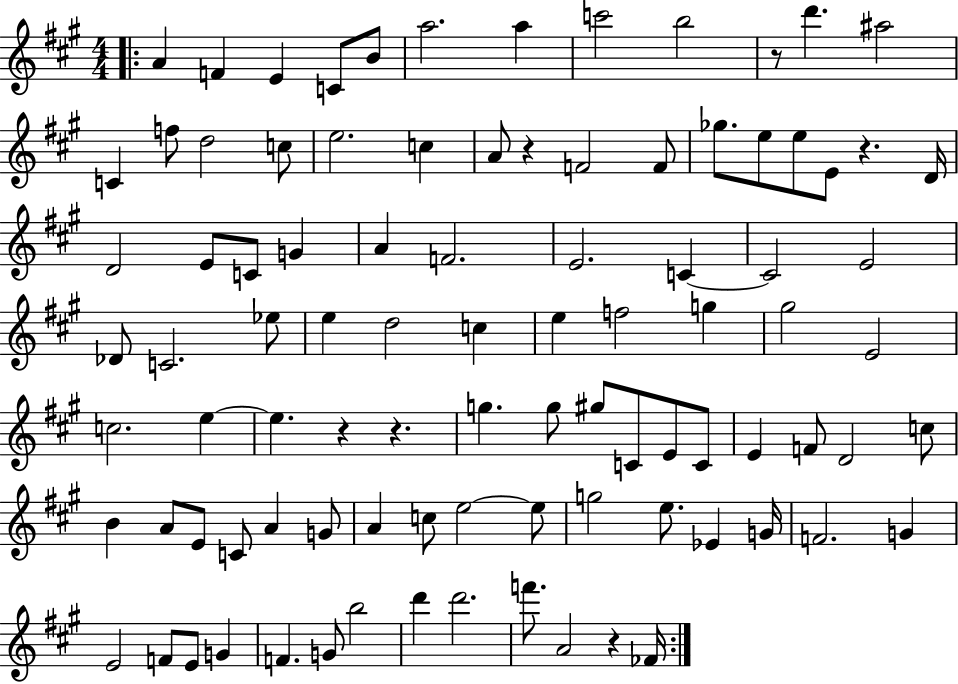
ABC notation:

X:1
T:
M:4/4
L:1/8
K:A
|: A2 =F2 E2 =C B | a6 a2 | =c'4 b4 | z d'3 ^a4 |
=C2 =f d4 =c | e6 =c2 | A z2 =F4 =F | _g3/2 e e E z3 D/2 |
D4 E =C =G2 | A2 =F6 | E6 =C2- | =C4 E4 |
_D =C6 _e | e2 d4 =c2 | e2 =f4 =g2 | g4 E4 |
=c6 e2- | e3 z2 z3 | =g3 =g ^g =C E =C | E2 =F D4 =c |
B2 A E =C A2 =G | A2 =c e4- e | =g4 e3/2 _E2 =G/2 | =F6 =G2 |
E4 =F E =G2 | =F3 =G b4 | d'2 d'6 | =f'3/2 A4 z2 _F/2 :|